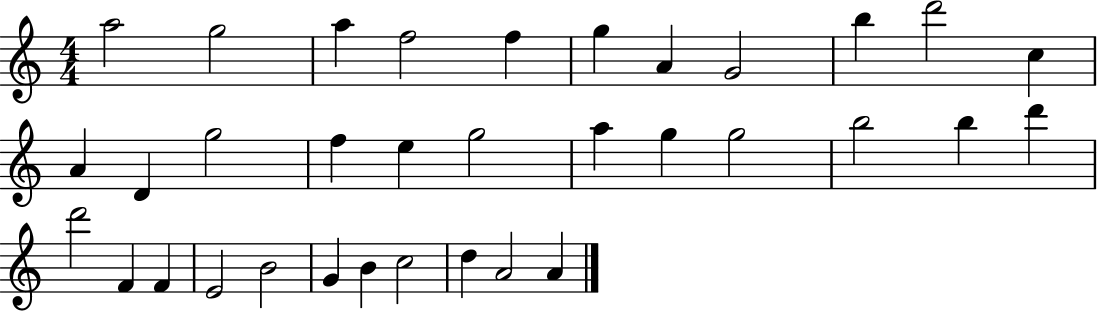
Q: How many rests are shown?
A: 0